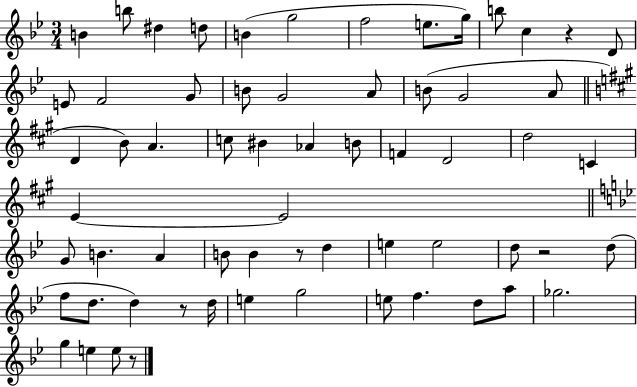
B4/q B5/e D#5/q D5/e B4/q G5/h F5/h E5/e. G5/s B5/e C5/q R/q D4/e E4/e F4/h G4/e B4/e G4/h A4/e B4/e G4/h A4/e D4/q B4/e A4/q. C5/e B#4/q Ab4/q B4/e F4/q D4/h D5/h C4/q E4/q E4/h G4/e B4/q. A4/q B4/e B4/q R/e D5/q E5/q E5/h D5/e R/h D5/e F5/e D5/e. D5/q R/e D5/s E5/q G5/h E5/e F5/q. D5/e A5/e Gb5/h. G5/q E5/q E5/e R/e